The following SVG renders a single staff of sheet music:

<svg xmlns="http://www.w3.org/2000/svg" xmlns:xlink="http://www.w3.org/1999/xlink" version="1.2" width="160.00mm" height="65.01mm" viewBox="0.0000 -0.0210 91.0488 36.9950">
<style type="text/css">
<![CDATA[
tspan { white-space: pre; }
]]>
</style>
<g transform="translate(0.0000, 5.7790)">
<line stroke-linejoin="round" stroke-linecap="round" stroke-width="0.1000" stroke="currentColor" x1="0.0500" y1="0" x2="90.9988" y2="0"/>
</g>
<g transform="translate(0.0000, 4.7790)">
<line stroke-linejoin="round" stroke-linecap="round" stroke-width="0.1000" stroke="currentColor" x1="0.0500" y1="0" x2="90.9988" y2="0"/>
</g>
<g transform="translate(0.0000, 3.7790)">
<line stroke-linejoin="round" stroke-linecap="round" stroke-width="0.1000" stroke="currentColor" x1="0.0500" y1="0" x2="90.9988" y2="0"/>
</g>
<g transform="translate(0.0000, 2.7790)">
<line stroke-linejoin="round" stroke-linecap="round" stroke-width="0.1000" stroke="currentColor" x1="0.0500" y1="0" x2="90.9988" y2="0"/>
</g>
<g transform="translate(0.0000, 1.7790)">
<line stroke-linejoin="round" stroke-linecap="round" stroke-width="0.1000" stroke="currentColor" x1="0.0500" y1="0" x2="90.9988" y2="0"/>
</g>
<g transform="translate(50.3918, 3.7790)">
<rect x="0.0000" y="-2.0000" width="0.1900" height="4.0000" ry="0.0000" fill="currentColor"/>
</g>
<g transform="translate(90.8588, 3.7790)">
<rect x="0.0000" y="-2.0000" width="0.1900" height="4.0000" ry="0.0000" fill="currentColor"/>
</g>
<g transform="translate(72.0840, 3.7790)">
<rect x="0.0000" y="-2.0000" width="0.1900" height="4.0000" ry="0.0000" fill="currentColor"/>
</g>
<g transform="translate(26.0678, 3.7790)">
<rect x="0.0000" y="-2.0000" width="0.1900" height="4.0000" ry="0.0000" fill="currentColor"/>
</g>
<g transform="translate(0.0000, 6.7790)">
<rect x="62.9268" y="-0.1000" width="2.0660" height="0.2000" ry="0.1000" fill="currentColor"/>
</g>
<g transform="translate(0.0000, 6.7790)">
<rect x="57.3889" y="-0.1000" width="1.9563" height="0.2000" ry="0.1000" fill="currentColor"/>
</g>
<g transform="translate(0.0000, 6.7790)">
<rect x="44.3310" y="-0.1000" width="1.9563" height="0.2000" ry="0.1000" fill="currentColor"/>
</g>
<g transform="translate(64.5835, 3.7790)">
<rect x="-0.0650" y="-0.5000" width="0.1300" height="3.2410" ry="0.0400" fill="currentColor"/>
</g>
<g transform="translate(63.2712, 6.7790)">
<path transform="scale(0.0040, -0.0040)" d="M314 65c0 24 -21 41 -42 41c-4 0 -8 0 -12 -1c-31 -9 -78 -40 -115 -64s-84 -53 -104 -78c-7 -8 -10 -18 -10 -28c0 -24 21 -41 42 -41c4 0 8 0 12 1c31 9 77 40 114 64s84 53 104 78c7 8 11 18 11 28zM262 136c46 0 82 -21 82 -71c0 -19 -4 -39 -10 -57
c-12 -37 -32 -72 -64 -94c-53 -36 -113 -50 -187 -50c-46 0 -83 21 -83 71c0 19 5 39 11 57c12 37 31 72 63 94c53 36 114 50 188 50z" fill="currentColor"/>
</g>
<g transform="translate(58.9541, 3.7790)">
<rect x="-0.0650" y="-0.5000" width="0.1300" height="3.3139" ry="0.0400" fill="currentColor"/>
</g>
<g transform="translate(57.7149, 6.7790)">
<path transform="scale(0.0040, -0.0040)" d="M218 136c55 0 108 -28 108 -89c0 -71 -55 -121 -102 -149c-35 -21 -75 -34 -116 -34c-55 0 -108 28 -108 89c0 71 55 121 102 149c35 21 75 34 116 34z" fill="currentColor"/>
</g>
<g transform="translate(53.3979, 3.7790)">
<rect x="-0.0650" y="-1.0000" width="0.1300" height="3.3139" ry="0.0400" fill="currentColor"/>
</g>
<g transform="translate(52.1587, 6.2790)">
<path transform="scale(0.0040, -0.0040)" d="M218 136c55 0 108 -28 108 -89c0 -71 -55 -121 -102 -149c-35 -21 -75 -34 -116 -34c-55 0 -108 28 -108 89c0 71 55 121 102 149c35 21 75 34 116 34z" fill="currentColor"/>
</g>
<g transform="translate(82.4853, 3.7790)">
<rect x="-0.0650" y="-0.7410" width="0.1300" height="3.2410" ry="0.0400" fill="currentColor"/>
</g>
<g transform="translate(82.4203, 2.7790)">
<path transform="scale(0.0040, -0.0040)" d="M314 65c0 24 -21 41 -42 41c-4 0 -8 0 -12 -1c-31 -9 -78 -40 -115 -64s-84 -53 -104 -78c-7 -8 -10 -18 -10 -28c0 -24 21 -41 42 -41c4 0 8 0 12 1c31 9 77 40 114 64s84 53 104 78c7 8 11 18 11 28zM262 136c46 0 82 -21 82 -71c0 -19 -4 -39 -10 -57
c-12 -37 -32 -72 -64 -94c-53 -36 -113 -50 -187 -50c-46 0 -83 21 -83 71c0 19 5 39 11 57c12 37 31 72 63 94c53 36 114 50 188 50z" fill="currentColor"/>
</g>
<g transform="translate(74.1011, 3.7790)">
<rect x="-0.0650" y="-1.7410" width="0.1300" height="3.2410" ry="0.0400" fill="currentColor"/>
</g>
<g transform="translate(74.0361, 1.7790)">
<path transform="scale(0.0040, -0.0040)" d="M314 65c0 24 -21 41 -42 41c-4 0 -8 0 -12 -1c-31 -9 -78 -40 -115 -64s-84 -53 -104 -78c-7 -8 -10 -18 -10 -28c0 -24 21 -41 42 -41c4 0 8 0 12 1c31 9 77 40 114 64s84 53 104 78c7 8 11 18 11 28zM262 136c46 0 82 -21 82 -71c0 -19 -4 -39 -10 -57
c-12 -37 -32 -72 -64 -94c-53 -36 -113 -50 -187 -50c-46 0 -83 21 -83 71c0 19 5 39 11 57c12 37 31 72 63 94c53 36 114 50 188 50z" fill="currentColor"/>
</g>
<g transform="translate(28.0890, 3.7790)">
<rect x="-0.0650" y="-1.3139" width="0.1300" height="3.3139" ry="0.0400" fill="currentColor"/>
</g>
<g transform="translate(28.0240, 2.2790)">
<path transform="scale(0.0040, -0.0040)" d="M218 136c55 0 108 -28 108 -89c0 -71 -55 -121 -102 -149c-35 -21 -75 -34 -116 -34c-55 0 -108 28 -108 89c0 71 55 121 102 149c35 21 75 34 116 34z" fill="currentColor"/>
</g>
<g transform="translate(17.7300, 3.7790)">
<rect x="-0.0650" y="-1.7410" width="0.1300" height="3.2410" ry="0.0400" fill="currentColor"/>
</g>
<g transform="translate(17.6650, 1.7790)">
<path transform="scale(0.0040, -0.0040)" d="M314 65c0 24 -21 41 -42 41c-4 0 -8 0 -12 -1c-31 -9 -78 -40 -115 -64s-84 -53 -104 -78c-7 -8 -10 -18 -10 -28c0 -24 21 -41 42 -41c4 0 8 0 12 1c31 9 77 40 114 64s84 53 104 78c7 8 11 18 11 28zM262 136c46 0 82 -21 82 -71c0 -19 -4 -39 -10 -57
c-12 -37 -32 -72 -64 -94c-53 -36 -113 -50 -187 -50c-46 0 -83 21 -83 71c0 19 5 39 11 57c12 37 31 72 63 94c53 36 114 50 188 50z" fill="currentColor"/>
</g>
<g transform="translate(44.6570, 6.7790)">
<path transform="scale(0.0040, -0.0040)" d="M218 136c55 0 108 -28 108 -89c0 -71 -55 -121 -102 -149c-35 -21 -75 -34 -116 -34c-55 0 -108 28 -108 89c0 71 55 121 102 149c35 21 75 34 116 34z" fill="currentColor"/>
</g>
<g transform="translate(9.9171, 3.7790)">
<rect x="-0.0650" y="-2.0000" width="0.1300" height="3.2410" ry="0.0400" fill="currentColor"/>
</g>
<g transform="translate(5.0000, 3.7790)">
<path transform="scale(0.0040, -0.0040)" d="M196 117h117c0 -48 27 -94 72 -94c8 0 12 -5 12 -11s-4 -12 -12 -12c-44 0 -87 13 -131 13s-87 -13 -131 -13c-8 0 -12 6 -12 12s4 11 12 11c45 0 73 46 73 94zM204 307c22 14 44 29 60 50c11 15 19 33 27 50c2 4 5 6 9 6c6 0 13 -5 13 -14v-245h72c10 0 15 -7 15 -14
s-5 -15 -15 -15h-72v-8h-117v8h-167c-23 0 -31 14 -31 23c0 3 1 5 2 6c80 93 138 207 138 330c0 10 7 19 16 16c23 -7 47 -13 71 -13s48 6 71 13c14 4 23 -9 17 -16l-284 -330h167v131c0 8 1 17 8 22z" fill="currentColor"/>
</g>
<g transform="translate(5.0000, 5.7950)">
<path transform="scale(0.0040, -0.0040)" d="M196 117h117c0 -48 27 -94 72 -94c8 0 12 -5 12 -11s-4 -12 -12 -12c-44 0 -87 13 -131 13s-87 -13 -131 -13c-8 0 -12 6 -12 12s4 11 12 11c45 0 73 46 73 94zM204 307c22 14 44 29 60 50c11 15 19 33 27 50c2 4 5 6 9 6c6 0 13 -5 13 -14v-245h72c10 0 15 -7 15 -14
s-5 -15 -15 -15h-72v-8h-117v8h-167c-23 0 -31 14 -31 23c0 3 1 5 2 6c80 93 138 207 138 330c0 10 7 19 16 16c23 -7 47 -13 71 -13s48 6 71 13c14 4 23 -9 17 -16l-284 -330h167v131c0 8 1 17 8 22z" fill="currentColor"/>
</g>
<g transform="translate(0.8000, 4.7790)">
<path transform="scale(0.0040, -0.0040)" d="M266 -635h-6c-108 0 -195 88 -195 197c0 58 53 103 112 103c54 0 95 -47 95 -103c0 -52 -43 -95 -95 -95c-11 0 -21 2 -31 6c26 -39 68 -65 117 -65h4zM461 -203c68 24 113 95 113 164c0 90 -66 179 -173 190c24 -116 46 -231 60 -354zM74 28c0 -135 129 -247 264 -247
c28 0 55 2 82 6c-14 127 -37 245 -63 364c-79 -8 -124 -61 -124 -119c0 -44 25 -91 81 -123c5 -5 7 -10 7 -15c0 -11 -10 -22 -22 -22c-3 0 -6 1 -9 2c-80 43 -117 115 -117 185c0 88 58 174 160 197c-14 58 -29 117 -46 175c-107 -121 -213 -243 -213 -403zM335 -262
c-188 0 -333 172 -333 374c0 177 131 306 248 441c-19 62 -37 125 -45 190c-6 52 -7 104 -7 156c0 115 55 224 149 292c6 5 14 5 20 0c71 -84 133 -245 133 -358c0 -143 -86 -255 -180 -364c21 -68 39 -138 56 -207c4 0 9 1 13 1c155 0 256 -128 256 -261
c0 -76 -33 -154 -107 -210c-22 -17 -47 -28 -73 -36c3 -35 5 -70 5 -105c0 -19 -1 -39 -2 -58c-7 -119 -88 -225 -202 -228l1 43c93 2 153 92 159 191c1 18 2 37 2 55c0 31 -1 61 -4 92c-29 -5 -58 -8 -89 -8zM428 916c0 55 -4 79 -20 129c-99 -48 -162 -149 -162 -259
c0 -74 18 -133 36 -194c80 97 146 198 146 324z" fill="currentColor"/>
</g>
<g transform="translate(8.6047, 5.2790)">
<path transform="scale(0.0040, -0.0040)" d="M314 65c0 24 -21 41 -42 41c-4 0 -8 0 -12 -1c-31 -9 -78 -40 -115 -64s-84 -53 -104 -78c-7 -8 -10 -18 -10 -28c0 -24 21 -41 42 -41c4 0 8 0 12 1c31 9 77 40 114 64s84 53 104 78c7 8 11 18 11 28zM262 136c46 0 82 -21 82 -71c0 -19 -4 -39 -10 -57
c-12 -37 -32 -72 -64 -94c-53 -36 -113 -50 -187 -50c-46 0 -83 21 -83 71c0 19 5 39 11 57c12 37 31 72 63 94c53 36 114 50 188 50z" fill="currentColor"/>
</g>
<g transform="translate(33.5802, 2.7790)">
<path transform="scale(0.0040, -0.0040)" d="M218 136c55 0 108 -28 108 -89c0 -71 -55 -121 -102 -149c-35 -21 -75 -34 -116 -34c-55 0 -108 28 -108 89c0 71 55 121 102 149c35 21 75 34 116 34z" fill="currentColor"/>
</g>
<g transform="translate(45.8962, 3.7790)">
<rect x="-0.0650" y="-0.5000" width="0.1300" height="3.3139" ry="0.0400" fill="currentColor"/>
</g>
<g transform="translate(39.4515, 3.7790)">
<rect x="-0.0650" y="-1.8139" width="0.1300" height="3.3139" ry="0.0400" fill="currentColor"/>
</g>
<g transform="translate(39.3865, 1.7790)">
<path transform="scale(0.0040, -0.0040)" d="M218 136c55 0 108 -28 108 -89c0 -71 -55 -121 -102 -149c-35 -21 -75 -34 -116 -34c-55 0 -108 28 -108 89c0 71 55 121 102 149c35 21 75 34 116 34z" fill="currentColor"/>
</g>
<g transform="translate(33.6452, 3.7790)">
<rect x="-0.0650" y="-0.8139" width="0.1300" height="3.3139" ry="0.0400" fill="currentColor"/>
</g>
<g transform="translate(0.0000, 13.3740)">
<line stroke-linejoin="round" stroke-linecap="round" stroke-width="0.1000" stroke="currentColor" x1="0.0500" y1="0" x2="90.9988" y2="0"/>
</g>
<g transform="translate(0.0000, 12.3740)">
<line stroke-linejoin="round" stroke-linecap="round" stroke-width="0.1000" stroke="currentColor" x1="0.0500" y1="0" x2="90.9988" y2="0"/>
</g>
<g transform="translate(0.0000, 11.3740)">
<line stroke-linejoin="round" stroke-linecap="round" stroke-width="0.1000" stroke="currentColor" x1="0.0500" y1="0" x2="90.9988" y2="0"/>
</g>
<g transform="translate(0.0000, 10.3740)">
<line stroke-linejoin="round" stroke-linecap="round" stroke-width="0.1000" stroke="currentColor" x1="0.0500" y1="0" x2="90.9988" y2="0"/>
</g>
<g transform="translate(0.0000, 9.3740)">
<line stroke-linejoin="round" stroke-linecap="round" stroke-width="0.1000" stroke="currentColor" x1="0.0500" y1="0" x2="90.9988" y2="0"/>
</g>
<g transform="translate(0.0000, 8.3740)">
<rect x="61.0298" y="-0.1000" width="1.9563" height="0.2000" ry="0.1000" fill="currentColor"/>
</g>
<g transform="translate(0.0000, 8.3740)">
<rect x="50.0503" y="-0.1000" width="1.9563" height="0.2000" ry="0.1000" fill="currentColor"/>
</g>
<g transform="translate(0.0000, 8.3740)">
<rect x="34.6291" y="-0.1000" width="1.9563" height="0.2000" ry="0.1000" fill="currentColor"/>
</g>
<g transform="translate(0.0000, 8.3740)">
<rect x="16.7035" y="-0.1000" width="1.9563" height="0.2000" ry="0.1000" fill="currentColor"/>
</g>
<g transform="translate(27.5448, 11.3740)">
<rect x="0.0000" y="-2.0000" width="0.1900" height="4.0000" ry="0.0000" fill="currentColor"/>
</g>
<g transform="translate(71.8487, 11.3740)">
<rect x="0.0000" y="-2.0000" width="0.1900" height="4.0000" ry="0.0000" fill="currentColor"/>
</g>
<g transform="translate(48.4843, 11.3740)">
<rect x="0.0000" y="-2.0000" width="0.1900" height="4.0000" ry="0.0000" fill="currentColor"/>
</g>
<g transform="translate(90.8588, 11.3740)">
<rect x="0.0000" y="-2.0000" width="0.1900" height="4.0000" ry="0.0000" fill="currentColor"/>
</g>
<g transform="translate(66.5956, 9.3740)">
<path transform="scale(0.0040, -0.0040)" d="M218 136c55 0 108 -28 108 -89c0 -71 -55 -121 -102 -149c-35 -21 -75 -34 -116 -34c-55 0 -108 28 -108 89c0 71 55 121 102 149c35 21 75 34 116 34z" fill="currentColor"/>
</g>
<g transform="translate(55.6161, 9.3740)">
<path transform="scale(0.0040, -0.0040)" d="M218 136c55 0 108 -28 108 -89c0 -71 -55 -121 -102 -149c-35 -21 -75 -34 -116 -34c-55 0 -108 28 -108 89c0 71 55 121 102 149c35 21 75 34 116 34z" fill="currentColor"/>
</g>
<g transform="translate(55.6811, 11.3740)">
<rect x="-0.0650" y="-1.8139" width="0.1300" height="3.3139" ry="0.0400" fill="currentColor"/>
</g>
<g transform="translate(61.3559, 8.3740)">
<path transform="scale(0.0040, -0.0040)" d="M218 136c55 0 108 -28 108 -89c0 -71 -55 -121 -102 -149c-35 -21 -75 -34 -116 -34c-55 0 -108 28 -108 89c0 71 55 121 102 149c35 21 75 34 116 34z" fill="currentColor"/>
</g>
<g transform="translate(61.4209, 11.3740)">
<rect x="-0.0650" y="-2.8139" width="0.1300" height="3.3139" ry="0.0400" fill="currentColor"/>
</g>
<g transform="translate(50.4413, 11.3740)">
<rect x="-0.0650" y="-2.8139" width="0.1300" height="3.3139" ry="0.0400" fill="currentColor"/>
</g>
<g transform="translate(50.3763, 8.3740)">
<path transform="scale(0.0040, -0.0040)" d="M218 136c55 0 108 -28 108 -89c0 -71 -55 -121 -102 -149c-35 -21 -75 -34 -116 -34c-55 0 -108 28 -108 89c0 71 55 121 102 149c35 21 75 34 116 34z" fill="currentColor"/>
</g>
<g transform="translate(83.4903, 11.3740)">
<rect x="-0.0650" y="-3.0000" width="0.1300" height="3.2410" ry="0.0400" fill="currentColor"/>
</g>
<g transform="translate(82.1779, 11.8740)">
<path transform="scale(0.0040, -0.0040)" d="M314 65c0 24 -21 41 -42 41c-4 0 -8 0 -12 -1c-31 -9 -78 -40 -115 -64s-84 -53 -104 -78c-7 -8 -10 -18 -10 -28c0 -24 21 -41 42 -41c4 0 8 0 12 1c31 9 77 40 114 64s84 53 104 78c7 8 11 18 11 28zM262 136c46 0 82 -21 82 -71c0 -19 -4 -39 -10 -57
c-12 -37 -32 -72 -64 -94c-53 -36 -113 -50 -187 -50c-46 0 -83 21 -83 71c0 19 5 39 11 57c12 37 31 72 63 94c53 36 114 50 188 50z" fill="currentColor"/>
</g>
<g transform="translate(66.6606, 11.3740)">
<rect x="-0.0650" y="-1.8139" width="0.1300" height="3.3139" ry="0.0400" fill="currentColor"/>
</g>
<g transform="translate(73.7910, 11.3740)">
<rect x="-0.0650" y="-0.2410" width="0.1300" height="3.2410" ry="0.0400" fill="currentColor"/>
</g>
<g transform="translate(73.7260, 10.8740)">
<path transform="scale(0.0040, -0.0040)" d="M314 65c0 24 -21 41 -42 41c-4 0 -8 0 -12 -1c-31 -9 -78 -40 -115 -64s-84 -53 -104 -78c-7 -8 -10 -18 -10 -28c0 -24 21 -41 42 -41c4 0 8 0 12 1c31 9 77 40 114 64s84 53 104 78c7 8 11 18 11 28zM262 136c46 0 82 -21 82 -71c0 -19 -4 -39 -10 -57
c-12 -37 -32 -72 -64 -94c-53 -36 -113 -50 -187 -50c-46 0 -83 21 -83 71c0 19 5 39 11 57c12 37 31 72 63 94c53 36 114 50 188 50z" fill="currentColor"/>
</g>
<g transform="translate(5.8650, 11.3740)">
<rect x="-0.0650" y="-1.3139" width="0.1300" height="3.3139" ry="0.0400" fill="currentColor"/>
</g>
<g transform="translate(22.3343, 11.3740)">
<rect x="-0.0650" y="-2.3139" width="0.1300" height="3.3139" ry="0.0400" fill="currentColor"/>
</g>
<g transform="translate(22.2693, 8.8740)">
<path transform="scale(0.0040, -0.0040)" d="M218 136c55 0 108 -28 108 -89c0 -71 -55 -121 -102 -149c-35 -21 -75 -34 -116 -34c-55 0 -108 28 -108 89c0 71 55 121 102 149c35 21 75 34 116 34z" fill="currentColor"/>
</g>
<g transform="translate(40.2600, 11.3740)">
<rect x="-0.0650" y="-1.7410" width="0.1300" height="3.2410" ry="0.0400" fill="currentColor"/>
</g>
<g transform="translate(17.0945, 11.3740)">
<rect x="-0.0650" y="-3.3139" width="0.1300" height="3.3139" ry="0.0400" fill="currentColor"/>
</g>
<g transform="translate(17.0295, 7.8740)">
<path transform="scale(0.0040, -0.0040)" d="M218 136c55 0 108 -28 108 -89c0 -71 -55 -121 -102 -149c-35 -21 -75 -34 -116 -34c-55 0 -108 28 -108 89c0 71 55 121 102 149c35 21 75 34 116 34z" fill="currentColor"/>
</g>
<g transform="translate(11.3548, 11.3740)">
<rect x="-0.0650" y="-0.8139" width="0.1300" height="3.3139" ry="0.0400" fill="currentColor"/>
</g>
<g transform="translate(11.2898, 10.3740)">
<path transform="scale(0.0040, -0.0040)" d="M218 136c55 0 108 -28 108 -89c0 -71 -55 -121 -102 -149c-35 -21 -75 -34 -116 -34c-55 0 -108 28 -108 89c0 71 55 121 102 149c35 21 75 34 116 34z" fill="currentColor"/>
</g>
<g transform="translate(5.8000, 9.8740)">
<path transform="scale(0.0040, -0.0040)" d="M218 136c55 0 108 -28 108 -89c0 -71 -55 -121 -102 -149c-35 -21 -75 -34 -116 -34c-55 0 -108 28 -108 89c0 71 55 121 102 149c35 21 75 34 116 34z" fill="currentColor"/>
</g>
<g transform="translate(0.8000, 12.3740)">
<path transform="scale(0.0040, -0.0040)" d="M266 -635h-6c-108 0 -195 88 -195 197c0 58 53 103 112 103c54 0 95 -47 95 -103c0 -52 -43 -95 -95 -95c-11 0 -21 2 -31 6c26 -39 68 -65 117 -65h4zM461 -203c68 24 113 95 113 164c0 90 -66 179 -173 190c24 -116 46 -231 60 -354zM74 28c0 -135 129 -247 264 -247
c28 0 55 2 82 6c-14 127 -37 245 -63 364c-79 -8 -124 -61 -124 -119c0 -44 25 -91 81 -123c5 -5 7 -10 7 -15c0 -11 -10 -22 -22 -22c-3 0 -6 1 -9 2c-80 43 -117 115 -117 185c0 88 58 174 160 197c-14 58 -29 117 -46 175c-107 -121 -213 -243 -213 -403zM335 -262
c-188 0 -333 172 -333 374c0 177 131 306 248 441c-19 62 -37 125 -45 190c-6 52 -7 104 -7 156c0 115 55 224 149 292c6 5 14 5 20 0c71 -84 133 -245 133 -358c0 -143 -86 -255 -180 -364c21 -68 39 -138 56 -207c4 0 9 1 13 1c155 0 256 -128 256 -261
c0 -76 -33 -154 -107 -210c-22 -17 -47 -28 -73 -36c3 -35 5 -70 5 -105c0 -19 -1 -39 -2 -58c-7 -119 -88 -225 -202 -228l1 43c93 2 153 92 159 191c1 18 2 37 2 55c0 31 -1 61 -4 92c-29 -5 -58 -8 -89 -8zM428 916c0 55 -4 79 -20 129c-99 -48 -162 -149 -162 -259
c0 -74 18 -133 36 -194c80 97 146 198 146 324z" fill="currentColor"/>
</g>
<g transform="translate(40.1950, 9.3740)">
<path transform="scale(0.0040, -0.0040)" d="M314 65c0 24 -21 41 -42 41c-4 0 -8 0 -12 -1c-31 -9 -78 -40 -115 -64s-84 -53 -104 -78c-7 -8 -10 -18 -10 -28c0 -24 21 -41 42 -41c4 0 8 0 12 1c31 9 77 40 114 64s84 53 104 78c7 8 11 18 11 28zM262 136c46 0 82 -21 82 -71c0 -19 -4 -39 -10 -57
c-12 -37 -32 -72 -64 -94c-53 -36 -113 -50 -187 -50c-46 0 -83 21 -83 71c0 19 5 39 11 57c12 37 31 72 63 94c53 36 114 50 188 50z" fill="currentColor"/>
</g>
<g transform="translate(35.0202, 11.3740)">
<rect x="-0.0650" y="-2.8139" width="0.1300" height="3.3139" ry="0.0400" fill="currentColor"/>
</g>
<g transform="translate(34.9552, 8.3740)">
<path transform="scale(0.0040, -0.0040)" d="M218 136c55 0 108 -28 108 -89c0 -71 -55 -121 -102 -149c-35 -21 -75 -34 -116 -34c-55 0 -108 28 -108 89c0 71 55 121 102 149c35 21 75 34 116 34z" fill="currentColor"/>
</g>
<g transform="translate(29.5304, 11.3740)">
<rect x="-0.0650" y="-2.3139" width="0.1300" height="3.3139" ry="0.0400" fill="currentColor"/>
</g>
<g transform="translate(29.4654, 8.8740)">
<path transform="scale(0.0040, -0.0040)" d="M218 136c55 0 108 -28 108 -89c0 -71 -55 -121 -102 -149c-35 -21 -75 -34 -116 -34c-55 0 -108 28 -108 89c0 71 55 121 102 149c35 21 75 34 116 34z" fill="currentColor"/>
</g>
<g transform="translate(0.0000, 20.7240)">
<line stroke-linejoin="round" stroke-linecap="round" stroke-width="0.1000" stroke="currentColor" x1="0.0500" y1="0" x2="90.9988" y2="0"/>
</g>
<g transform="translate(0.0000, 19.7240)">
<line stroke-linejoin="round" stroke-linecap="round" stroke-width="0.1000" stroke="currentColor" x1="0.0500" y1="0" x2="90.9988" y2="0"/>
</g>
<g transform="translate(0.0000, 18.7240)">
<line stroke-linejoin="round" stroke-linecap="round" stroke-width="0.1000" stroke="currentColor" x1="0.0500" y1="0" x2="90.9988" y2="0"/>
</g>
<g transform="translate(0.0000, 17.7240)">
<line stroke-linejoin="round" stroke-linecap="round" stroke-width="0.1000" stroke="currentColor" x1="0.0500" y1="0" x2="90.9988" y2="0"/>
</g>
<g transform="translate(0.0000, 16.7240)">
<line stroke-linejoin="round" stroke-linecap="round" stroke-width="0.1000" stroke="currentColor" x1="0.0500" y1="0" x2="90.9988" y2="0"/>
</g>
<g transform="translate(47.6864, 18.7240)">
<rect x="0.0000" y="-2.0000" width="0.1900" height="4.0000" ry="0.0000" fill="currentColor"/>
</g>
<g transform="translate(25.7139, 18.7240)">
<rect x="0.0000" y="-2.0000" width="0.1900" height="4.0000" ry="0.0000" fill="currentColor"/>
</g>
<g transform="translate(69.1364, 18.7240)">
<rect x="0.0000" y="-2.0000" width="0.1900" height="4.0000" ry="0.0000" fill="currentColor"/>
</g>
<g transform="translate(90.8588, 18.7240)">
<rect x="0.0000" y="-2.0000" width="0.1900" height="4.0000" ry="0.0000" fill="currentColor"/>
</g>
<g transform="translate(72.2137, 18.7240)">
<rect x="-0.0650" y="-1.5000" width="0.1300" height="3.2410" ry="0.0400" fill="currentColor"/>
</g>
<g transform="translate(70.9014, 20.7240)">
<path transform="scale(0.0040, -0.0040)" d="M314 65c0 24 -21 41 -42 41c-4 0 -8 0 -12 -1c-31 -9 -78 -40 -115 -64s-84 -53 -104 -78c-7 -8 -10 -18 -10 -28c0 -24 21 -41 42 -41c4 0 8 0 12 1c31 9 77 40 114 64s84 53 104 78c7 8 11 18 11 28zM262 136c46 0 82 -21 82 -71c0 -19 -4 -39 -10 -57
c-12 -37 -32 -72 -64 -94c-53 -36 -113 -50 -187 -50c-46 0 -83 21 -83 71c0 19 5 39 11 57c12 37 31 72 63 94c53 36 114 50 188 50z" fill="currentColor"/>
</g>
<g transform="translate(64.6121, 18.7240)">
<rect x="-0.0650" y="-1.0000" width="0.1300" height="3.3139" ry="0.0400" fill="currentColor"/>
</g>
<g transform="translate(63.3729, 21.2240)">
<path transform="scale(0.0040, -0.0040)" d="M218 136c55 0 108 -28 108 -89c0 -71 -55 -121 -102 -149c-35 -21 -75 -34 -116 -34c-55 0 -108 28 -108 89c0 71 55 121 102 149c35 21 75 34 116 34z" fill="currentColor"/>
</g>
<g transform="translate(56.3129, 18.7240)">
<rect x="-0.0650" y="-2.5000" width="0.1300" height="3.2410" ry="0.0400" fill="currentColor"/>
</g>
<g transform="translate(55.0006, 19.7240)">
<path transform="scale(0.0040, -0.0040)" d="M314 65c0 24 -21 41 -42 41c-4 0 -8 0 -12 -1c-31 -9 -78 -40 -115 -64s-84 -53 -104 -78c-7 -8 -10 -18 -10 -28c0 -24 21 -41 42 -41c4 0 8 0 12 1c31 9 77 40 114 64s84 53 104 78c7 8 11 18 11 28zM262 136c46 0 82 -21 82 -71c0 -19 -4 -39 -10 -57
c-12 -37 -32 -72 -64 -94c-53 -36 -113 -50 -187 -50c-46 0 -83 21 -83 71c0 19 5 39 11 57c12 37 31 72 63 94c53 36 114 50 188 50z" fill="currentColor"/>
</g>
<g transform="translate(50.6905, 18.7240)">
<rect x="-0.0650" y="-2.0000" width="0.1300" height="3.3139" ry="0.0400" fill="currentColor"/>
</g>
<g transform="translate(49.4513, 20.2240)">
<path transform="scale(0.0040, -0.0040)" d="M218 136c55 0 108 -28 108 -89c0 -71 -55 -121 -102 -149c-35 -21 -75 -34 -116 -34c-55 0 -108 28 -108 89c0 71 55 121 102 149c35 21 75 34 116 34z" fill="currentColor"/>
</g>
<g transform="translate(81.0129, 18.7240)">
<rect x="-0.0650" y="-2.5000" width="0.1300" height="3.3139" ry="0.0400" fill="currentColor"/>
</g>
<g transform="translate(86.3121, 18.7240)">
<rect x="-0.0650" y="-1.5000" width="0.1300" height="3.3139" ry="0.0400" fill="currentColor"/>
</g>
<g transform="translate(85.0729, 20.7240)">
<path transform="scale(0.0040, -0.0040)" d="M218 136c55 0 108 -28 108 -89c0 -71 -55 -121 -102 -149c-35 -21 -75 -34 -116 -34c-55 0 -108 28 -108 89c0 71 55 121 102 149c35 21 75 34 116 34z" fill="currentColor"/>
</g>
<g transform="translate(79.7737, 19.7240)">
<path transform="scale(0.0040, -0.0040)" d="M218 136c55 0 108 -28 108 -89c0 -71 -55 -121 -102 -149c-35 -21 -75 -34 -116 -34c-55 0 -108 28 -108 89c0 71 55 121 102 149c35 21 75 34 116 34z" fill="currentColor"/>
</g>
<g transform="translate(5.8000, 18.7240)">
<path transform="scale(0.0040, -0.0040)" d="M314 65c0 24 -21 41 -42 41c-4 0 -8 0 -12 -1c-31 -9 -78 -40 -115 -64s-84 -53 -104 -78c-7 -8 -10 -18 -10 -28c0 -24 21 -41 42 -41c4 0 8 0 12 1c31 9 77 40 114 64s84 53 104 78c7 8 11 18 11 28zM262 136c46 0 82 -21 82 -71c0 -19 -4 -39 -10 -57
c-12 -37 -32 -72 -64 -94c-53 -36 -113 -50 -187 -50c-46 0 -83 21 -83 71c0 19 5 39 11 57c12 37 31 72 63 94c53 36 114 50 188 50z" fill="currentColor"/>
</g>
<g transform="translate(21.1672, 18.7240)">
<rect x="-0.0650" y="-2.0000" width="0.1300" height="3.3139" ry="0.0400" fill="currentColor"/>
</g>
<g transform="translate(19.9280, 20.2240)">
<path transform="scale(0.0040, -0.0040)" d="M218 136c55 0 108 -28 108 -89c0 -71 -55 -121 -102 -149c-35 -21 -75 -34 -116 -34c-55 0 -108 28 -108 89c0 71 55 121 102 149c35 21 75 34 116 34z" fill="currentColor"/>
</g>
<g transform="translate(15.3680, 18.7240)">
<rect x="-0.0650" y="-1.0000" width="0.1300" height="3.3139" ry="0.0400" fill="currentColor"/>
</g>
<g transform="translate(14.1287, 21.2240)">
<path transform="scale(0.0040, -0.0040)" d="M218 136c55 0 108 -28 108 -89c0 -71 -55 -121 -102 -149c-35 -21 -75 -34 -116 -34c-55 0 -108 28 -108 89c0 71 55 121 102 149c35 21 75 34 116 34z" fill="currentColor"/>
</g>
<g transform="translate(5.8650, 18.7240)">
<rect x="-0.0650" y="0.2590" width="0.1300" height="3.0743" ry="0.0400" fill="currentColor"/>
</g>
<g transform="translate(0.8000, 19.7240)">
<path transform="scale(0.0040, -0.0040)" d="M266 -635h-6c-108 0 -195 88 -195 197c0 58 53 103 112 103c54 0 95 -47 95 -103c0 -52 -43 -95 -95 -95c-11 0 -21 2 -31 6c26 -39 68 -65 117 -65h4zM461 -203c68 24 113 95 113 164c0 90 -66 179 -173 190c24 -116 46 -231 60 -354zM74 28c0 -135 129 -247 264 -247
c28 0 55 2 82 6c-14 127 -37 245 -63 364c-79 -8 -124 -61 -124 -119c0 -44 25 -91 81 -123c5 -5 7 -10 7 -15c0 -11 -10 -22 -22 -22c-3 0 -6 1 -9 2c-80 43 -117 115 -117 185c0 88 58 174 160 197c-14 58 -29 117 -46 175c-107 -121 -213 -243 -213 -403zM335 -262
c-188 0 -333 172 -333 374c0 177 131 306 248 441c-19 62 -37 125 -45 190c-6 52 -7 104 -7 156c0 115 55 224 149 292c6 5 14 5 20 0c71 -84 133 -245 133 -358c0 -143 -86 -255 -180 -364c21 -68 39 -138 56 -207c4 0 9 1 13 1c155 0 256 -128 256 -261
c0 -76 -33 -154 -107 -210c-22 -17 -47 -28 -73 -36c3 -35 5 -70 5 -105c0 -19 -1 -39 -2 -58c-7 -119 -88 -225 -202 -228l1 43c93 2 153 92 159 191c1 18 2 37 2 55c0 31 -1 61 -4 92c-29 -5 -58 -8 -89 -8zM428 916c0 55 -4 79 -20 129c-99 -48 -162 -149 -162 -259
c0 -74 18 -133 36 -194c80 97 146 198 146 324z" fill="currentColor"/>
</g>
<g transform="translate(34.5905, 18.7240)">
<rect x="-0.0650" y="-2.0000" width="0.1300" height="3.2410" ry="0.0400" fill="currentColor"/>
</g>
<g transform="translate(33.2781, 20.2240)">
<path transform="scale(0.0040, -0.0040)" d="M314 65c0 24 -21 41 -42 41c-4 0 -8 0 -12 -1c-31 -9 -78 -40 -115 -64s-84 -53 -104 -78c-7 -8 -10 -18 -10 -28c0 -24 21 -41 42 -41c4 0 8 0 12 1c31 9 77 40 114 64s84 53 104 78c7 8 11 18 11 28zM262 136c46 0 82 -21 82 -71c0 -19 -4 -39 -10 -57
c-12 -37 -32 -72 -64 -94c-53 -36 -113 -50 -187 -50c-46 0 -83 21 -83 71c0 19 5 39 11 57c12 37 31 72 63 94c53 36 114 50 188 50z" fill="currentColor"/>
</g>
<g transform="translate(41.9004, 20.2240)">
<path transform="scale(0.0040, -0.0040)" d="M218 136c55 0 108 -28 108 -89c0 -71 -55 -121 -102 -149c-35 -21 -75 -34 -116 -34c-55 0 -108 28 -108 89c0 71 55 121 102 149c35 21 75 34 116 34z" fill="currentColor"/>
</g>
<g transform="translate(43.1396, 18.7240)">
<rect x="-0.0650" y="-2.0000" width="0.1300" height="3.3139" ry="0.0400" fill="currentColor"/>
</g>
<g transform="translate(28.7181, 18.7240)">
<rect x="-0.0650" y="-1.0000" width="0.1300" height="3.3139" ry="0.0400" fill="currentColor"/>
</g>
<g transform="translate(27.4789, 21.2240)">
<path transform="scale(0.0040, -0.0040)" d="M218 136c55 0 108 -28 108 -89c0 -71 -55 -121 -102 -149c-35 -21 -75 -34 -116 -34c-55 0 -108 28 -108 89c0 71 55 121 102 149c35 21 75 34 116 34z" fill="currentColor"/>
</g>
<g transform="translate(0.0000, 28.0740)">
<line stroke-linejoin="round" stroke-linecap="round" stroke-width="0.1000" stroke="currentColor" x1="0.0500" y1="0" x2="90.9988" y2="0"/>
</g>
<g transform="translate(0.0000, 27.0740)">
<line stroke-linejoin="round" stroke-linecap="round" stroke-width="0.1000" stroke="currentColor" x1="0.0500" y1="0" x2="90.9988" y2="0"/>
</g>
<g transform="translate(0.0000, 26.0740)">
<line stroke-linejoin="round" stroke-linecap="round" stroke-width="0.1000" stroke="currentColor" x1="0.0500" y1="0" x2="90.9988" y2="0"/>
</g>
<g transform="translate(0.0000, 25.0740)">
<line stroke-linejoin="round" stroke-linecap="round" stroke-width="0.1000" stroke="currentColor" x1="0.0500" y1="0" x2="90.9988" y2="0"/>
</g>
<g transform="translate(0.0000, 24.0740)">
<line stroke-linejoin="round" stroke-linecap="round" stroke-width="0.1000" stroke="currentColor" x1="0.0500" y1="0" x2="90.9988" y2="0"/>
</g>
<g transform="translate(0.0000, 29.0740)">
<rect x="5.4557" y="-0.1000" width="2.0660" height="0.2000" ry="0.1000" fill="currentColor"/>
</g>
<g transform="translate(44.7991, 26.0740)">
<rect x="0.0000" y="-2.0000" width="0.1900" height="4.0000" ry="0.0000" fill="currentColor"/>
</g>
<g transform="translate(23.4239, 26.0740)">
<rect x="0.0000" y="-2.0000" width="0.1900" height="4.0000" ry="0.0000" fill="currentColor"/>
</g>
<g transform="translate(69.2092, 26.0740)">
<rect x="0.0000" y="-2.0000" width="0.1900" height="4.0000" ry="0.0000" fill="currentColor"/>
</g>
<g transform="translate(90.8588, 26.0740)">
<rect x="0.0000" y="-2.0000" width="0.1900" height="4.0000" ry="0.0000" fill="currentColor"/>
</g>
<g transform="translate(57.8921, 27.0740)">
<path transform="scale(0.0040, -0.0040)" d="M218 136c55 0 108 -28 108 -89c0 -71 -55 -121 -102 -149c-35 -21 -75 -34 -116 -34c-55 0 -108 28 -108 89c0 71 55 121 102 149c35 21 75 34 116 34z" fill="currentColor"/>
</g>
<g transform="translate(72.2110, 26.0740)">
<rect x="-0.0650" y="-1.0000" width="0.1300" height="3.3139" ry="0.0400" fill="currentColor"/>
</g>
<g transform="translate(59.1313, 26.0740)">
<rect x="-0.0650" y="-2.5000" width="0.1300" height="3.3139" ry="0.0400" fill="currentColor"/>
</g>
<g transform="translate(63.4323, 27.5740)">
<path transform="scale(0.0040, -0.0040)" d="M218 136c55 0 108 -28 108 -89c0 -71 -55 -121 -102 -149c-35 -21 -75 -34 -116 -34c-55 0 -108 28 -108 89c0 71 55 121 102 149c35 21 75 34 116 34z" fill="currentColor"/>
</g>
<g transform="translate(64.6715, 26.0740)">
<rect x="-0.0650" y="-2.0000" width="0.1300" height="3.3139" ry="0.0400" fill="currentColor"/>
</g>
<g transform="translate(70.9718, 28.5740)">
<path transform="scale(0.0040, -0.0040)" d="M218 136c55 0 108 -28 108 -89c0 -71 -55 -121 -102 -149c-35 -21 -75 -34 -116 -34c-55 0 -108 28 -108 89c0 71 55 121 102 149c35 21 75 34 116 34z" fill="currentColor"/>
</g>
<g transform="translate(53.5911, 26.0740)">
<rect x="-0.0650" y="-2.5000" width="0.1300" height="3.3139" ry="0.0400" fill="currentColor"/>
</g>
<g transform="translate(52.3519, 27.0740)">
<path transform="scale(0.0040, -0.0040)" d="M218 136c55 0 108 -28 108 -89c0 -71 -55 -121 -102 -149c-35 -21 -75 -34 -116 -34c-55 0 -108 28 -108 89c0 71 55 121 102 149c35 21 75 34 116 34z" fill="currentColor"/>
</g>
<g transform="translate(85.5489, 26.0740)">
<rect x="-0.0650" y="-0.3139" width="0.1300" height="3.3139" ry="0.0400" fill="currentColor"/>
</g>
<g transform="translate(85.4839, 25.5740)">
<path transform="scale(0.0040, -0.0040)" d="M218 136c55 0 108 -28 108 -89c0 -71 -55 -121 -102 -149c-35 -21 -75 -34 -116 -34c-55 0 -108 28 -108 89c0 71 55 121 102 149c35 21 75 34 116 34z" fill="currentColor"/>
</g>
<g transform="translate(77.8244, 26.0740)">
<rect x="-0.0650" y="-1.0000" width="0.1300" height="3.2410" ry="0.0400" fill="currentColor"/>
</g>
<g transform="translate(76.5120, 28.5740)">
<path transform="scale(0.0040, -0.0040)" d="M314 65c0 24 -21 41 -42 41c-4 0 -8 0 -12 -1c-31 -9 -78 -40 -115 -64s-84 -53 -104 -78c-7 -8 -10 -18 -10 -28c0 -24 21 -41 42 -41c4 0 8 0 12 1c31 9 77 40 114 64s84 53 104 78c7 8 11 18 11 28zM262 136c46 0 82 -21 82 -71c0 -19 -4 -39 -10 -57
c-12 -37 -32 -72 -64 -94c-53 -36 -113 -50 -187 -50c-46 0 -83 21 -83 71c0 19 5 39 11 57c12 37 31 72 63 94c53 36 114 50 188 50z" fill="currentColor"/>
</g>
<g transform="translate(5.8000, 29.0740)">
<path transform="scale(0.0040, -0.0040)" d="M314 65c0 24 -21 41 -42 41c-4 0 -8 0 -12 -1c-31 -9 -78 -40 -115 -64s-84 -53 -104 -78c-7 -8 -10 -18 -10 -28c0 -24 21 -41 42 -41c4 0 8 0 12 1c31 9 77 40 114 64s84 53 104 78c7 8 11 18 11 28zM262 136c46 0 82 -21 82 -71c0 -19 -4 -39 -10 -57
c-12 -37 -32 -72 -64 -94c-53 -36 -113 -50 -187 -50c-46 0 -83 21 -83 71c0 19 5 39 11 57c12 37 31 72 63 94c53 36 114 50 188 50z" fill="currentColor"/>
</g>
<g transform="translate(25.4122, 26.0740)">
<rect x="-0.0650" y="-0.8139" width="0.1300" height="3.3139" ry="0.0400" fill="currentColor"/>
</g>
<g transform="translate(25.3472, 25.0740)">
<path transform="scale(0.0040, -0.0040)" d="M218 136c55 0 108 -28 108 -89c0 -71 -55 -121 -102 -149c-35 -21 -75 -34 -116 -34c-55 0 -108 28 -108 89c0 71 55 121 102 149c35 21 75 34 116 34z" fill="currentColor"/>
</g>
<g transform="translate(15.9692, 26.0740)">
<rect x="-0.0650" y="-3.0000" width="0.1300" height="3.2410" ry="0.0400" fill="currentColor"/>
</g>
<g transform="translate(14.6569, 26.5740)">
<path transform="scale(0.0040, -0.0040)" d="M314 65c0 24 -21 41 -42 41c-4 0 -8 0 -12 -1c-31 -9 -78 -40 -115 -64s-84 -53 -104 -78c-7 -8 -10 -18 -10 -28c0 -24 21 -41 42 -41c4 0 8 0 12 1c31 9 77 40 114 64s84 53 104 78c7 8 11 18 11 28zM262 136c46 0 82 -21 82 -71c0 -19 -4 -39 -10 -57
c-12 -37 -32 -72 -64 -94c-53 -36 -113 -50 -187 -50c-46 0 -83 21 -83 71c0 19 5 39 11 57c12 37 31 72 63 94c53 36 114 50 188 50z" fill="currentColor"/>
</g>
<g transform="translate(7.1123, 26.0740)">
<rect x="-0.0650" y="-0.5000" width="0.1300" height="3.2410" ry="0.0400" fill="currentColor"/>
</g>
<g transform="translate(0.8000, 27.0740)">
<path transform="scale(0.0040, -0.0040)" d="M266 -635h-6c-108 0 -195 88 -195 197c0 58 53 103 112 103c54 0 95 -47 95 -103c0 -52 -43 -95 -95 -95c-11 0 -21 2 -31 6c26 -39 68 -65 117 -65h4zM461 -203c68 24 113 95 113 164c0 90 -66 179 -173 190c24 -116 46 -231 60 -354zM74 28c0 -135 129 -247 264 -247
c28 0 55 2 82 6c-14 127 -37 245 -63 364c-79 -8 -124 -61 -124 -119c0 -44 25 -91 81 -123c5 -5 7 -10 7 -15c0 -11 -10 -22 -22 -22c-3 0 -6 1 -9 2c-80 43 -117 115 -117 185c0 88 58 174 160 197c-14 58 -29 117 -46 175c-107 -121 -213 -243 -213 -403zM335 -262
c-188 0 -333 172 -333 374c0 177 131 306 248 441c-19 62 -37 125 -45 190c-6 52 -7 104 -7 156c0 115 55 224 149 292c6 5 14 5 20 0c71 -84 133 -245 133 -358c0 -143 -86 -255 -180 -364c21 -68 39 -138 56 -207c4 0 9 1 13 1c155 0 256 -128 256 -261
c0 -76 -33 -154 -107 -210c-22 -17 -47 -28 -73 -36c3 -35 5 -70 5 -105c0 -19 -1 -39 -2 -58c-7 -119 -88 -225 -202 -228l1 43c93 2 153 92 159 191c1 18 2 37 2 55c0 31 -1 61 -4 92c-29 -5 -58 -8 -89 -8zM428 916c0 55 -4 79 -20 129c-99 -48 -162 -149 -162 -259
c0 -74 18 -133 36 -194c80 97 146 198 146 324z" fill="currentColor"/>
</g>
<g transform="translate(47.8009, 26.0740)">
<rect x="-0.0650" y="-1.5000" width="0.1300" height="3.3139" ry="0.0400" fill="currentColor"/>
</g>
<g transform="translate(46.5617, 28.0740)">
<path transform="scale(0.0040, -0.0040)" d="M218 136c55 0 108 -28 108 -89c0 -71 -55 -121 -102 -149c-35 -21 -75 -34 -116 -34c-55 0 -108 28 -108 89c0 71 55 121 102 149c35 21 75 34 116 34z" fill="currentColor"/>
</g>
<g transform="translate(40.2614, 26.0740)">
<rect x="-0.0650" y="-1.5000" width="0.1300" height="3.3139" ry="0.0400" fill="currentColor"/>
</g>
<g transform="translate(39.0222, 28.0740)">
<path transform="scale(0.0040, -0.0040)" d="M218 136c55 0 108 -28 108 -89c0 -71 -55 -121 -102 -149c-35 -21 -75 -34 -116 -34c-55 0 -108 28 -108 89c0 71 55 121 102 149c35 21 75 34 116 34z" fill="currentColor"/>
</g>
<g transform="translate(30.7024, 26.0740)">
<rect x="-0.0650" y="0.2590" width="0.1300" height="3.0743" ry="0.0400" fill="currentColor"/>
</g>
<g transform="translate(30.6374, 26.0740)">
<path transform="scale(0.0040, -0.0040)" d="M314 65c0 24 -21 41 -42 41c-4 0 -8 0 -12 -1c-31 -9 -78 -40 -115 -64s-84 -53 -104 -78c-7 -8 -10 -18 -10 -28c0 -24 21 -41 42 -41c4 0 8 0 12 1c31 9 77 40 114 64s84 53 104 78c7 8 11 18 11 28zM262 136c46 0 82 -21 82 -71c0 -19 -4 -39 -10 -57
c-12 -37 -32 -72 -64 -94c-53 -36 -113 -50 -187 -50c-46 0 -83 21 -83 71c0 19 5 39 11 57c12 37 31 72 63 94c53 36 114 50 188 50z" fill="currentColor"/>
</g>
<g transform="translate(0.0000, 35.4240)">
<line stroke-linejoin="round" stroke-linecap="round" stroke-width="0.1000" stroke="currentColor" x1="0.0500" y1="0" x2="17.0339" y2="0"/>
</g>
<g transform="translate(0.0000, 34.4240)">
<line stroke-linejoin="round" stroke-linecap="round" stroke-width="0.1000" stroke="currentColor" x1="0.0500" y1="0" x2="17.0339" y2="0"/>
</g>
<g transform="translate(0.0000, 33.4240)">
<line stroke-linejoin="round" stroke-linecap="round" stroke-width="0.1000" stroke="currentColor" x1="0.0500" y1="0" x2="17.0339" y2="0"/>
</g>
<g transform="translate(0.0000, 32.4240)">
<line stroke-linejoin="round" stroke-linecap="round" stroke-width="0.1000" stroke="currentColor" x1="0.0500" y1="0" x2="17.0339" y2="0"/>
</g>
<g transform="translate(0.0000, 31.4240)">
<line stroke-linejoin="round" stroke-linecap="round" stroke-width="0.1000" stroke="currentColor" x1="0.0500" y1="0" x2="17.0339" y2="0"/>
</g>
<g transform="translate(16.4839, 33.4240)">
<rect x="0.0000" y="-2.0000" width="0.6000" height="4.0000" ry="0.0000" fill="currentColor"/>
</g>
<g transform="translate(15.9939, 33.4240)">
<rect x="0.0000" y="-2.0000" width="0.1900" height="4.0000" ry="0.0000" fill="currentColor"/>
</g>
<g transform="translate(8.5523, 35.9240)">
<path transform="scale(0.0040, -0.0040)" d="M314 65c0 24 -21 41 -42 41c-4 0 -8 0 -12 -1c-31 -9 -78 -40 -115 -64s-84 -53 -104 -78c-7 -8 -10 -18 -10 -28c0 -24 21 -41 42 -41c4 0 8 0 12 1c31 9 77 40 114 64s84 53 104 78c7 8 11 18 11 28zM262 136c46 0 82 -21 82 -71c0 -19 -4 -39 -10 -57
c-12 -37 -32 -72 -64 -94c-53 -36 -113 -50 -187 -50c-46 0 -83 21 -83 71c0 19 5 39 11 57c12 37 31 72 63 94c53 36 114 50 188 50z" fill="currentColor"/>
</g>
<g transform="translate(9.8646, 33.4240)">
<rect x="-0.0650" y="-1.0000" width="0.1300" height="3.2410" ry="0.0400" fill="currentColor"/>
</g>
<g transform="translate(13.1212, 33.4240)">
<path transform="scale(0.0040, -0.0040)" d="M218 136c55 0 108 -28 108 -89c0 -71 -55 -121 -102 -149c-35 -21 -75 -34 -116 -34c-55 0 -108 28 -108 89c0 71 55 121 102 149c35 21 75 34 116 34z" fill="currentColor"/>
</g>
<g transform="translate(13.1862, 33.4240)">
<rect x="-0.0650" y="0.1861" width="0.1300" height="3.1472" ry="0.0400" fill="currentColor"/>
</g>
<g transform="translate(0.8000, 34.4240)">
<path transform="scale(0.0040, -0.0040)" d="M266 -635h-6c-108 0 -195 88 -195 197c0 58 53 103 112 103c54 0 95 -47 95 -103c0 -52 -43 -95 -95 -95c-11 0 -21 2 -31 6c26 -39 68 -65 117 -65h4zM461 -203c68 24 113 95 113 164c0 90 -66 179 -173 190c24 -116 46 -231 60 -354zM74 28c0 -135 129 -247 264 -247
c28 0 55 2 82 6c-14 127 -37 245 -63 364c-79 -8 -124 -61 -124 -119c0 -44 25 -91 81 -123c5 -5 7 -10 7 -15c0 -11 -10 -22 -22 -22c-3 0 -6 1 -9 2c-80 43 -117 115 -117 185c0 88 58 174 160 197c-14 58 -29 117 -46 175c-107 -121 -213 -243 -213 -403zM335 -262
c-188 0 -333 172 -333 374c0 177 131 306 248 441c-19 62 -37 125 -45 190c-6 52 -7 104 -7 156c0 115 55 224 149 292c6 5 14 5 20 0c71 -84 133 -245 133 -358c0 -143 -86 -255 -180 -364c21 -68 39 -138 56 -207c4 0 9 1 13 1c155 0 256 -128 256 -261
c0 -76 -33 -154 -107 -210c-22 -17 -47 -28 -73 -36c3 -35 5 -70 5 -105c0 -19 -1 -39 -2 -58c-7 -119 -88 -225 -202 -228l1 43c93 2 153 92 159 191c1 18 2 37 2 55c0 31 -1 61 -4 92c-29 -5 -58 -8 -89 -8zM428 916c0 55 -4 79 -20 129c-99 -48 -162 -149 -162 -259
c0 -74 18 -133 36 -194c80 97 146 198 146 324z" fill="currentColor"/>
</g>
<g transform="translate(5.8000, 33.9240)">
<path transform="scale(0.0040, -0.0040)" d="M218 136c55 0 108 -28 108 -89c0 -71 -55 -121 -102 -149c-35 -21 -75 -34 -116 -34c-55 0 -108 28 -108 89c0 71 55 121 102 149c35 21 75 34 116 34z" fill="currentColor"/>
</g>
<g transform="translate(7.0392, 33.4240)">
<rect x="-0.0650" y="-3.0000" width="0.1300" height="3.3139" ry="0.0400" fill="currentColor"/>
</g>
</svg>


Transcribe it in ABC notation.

X:1
T:
M:4/4
L:1/8
K:C
F4 f4 | e2 d2 f2 C2 | D2 C2 C4 | f4 d4 |
e2 d2 b2 g2 | g2 a2 f4 | a2 f2 a2 f2 | c4 A4 |
B4 D2 F2 | D2 F4 F2 | F2 G4 D2 | E4 G2 E2 |
C4 A4 | d2 B4 E2 | E2 G2 G2 F2 | D2 D4 c2 |
A2 D4 B2 |]